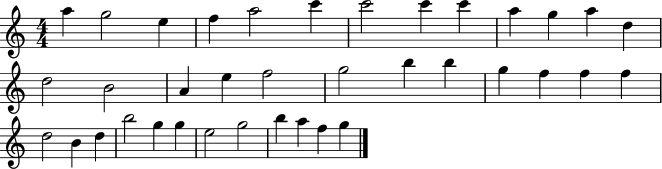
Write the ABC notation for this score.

X:1
T:
M:4/4
L:1/8
K:C
a2 g4 e2 | f2 a4 c'2 | c'4 c'2 c'2 | a2 g2 a2 d2 |
d4 B4 | A2 e2 f4 | g4 b2 b2 | g2 f2 f2 f2 |
d4 B2 d2 | b4 g2 g2 | e4 g4 | b2 a2 f2 g2 |]